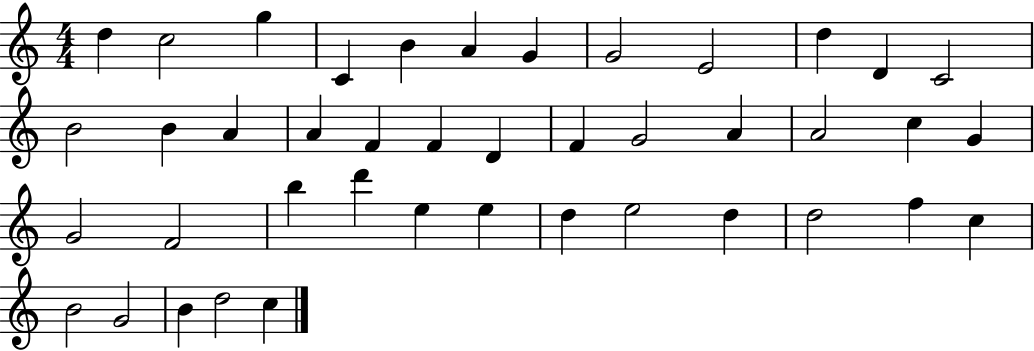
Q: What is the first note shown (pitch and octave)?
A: D5